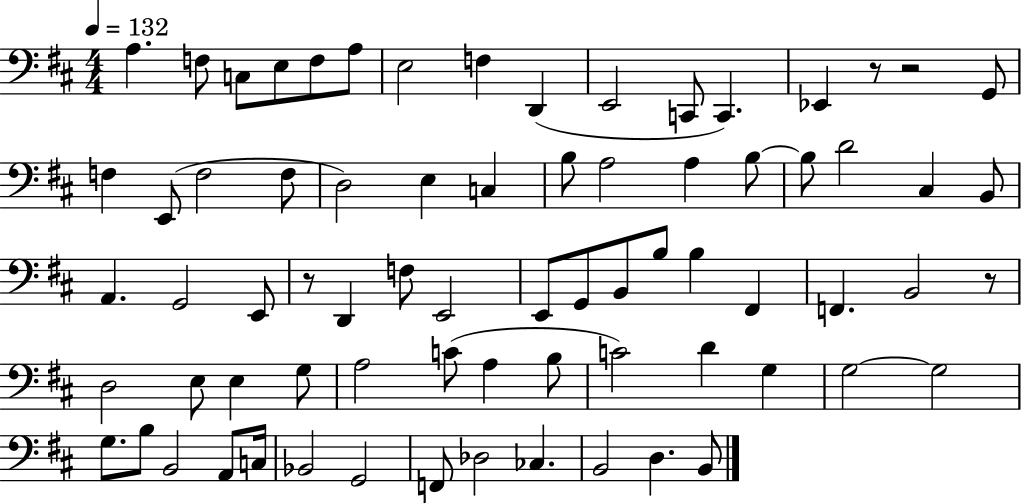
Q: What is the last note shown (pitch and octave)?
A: B2